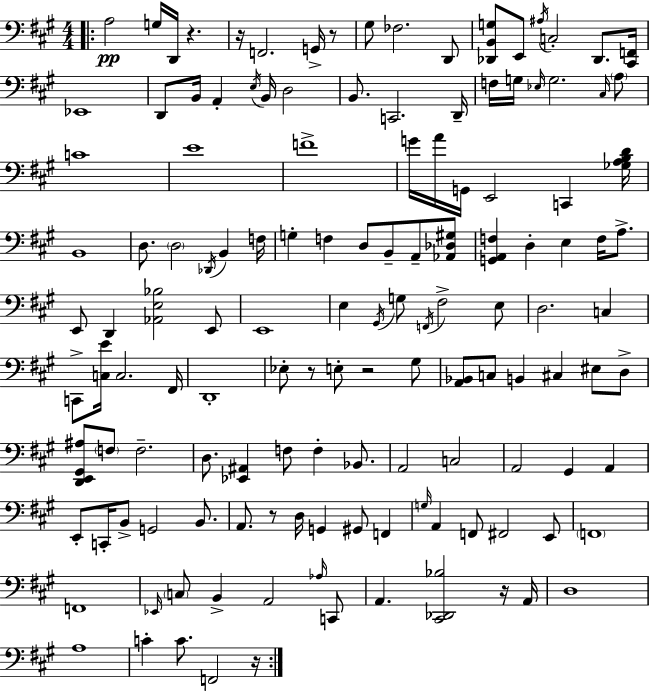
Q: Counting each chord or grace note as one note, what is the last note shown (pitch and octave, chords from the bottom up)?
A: F2